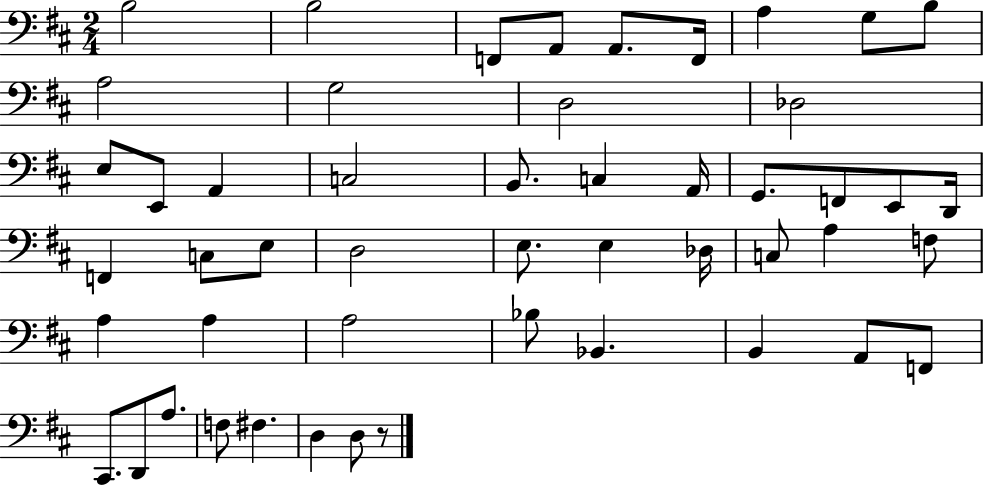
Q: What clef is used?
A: bass